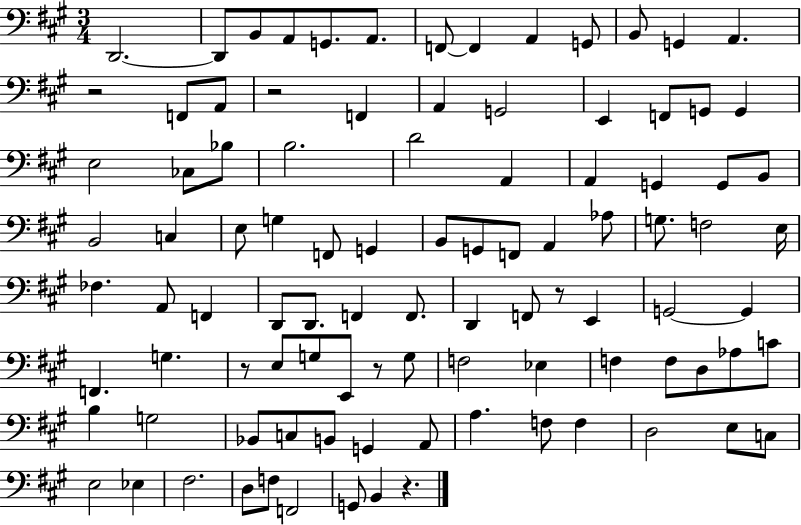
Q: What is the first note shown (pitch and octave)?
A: D2